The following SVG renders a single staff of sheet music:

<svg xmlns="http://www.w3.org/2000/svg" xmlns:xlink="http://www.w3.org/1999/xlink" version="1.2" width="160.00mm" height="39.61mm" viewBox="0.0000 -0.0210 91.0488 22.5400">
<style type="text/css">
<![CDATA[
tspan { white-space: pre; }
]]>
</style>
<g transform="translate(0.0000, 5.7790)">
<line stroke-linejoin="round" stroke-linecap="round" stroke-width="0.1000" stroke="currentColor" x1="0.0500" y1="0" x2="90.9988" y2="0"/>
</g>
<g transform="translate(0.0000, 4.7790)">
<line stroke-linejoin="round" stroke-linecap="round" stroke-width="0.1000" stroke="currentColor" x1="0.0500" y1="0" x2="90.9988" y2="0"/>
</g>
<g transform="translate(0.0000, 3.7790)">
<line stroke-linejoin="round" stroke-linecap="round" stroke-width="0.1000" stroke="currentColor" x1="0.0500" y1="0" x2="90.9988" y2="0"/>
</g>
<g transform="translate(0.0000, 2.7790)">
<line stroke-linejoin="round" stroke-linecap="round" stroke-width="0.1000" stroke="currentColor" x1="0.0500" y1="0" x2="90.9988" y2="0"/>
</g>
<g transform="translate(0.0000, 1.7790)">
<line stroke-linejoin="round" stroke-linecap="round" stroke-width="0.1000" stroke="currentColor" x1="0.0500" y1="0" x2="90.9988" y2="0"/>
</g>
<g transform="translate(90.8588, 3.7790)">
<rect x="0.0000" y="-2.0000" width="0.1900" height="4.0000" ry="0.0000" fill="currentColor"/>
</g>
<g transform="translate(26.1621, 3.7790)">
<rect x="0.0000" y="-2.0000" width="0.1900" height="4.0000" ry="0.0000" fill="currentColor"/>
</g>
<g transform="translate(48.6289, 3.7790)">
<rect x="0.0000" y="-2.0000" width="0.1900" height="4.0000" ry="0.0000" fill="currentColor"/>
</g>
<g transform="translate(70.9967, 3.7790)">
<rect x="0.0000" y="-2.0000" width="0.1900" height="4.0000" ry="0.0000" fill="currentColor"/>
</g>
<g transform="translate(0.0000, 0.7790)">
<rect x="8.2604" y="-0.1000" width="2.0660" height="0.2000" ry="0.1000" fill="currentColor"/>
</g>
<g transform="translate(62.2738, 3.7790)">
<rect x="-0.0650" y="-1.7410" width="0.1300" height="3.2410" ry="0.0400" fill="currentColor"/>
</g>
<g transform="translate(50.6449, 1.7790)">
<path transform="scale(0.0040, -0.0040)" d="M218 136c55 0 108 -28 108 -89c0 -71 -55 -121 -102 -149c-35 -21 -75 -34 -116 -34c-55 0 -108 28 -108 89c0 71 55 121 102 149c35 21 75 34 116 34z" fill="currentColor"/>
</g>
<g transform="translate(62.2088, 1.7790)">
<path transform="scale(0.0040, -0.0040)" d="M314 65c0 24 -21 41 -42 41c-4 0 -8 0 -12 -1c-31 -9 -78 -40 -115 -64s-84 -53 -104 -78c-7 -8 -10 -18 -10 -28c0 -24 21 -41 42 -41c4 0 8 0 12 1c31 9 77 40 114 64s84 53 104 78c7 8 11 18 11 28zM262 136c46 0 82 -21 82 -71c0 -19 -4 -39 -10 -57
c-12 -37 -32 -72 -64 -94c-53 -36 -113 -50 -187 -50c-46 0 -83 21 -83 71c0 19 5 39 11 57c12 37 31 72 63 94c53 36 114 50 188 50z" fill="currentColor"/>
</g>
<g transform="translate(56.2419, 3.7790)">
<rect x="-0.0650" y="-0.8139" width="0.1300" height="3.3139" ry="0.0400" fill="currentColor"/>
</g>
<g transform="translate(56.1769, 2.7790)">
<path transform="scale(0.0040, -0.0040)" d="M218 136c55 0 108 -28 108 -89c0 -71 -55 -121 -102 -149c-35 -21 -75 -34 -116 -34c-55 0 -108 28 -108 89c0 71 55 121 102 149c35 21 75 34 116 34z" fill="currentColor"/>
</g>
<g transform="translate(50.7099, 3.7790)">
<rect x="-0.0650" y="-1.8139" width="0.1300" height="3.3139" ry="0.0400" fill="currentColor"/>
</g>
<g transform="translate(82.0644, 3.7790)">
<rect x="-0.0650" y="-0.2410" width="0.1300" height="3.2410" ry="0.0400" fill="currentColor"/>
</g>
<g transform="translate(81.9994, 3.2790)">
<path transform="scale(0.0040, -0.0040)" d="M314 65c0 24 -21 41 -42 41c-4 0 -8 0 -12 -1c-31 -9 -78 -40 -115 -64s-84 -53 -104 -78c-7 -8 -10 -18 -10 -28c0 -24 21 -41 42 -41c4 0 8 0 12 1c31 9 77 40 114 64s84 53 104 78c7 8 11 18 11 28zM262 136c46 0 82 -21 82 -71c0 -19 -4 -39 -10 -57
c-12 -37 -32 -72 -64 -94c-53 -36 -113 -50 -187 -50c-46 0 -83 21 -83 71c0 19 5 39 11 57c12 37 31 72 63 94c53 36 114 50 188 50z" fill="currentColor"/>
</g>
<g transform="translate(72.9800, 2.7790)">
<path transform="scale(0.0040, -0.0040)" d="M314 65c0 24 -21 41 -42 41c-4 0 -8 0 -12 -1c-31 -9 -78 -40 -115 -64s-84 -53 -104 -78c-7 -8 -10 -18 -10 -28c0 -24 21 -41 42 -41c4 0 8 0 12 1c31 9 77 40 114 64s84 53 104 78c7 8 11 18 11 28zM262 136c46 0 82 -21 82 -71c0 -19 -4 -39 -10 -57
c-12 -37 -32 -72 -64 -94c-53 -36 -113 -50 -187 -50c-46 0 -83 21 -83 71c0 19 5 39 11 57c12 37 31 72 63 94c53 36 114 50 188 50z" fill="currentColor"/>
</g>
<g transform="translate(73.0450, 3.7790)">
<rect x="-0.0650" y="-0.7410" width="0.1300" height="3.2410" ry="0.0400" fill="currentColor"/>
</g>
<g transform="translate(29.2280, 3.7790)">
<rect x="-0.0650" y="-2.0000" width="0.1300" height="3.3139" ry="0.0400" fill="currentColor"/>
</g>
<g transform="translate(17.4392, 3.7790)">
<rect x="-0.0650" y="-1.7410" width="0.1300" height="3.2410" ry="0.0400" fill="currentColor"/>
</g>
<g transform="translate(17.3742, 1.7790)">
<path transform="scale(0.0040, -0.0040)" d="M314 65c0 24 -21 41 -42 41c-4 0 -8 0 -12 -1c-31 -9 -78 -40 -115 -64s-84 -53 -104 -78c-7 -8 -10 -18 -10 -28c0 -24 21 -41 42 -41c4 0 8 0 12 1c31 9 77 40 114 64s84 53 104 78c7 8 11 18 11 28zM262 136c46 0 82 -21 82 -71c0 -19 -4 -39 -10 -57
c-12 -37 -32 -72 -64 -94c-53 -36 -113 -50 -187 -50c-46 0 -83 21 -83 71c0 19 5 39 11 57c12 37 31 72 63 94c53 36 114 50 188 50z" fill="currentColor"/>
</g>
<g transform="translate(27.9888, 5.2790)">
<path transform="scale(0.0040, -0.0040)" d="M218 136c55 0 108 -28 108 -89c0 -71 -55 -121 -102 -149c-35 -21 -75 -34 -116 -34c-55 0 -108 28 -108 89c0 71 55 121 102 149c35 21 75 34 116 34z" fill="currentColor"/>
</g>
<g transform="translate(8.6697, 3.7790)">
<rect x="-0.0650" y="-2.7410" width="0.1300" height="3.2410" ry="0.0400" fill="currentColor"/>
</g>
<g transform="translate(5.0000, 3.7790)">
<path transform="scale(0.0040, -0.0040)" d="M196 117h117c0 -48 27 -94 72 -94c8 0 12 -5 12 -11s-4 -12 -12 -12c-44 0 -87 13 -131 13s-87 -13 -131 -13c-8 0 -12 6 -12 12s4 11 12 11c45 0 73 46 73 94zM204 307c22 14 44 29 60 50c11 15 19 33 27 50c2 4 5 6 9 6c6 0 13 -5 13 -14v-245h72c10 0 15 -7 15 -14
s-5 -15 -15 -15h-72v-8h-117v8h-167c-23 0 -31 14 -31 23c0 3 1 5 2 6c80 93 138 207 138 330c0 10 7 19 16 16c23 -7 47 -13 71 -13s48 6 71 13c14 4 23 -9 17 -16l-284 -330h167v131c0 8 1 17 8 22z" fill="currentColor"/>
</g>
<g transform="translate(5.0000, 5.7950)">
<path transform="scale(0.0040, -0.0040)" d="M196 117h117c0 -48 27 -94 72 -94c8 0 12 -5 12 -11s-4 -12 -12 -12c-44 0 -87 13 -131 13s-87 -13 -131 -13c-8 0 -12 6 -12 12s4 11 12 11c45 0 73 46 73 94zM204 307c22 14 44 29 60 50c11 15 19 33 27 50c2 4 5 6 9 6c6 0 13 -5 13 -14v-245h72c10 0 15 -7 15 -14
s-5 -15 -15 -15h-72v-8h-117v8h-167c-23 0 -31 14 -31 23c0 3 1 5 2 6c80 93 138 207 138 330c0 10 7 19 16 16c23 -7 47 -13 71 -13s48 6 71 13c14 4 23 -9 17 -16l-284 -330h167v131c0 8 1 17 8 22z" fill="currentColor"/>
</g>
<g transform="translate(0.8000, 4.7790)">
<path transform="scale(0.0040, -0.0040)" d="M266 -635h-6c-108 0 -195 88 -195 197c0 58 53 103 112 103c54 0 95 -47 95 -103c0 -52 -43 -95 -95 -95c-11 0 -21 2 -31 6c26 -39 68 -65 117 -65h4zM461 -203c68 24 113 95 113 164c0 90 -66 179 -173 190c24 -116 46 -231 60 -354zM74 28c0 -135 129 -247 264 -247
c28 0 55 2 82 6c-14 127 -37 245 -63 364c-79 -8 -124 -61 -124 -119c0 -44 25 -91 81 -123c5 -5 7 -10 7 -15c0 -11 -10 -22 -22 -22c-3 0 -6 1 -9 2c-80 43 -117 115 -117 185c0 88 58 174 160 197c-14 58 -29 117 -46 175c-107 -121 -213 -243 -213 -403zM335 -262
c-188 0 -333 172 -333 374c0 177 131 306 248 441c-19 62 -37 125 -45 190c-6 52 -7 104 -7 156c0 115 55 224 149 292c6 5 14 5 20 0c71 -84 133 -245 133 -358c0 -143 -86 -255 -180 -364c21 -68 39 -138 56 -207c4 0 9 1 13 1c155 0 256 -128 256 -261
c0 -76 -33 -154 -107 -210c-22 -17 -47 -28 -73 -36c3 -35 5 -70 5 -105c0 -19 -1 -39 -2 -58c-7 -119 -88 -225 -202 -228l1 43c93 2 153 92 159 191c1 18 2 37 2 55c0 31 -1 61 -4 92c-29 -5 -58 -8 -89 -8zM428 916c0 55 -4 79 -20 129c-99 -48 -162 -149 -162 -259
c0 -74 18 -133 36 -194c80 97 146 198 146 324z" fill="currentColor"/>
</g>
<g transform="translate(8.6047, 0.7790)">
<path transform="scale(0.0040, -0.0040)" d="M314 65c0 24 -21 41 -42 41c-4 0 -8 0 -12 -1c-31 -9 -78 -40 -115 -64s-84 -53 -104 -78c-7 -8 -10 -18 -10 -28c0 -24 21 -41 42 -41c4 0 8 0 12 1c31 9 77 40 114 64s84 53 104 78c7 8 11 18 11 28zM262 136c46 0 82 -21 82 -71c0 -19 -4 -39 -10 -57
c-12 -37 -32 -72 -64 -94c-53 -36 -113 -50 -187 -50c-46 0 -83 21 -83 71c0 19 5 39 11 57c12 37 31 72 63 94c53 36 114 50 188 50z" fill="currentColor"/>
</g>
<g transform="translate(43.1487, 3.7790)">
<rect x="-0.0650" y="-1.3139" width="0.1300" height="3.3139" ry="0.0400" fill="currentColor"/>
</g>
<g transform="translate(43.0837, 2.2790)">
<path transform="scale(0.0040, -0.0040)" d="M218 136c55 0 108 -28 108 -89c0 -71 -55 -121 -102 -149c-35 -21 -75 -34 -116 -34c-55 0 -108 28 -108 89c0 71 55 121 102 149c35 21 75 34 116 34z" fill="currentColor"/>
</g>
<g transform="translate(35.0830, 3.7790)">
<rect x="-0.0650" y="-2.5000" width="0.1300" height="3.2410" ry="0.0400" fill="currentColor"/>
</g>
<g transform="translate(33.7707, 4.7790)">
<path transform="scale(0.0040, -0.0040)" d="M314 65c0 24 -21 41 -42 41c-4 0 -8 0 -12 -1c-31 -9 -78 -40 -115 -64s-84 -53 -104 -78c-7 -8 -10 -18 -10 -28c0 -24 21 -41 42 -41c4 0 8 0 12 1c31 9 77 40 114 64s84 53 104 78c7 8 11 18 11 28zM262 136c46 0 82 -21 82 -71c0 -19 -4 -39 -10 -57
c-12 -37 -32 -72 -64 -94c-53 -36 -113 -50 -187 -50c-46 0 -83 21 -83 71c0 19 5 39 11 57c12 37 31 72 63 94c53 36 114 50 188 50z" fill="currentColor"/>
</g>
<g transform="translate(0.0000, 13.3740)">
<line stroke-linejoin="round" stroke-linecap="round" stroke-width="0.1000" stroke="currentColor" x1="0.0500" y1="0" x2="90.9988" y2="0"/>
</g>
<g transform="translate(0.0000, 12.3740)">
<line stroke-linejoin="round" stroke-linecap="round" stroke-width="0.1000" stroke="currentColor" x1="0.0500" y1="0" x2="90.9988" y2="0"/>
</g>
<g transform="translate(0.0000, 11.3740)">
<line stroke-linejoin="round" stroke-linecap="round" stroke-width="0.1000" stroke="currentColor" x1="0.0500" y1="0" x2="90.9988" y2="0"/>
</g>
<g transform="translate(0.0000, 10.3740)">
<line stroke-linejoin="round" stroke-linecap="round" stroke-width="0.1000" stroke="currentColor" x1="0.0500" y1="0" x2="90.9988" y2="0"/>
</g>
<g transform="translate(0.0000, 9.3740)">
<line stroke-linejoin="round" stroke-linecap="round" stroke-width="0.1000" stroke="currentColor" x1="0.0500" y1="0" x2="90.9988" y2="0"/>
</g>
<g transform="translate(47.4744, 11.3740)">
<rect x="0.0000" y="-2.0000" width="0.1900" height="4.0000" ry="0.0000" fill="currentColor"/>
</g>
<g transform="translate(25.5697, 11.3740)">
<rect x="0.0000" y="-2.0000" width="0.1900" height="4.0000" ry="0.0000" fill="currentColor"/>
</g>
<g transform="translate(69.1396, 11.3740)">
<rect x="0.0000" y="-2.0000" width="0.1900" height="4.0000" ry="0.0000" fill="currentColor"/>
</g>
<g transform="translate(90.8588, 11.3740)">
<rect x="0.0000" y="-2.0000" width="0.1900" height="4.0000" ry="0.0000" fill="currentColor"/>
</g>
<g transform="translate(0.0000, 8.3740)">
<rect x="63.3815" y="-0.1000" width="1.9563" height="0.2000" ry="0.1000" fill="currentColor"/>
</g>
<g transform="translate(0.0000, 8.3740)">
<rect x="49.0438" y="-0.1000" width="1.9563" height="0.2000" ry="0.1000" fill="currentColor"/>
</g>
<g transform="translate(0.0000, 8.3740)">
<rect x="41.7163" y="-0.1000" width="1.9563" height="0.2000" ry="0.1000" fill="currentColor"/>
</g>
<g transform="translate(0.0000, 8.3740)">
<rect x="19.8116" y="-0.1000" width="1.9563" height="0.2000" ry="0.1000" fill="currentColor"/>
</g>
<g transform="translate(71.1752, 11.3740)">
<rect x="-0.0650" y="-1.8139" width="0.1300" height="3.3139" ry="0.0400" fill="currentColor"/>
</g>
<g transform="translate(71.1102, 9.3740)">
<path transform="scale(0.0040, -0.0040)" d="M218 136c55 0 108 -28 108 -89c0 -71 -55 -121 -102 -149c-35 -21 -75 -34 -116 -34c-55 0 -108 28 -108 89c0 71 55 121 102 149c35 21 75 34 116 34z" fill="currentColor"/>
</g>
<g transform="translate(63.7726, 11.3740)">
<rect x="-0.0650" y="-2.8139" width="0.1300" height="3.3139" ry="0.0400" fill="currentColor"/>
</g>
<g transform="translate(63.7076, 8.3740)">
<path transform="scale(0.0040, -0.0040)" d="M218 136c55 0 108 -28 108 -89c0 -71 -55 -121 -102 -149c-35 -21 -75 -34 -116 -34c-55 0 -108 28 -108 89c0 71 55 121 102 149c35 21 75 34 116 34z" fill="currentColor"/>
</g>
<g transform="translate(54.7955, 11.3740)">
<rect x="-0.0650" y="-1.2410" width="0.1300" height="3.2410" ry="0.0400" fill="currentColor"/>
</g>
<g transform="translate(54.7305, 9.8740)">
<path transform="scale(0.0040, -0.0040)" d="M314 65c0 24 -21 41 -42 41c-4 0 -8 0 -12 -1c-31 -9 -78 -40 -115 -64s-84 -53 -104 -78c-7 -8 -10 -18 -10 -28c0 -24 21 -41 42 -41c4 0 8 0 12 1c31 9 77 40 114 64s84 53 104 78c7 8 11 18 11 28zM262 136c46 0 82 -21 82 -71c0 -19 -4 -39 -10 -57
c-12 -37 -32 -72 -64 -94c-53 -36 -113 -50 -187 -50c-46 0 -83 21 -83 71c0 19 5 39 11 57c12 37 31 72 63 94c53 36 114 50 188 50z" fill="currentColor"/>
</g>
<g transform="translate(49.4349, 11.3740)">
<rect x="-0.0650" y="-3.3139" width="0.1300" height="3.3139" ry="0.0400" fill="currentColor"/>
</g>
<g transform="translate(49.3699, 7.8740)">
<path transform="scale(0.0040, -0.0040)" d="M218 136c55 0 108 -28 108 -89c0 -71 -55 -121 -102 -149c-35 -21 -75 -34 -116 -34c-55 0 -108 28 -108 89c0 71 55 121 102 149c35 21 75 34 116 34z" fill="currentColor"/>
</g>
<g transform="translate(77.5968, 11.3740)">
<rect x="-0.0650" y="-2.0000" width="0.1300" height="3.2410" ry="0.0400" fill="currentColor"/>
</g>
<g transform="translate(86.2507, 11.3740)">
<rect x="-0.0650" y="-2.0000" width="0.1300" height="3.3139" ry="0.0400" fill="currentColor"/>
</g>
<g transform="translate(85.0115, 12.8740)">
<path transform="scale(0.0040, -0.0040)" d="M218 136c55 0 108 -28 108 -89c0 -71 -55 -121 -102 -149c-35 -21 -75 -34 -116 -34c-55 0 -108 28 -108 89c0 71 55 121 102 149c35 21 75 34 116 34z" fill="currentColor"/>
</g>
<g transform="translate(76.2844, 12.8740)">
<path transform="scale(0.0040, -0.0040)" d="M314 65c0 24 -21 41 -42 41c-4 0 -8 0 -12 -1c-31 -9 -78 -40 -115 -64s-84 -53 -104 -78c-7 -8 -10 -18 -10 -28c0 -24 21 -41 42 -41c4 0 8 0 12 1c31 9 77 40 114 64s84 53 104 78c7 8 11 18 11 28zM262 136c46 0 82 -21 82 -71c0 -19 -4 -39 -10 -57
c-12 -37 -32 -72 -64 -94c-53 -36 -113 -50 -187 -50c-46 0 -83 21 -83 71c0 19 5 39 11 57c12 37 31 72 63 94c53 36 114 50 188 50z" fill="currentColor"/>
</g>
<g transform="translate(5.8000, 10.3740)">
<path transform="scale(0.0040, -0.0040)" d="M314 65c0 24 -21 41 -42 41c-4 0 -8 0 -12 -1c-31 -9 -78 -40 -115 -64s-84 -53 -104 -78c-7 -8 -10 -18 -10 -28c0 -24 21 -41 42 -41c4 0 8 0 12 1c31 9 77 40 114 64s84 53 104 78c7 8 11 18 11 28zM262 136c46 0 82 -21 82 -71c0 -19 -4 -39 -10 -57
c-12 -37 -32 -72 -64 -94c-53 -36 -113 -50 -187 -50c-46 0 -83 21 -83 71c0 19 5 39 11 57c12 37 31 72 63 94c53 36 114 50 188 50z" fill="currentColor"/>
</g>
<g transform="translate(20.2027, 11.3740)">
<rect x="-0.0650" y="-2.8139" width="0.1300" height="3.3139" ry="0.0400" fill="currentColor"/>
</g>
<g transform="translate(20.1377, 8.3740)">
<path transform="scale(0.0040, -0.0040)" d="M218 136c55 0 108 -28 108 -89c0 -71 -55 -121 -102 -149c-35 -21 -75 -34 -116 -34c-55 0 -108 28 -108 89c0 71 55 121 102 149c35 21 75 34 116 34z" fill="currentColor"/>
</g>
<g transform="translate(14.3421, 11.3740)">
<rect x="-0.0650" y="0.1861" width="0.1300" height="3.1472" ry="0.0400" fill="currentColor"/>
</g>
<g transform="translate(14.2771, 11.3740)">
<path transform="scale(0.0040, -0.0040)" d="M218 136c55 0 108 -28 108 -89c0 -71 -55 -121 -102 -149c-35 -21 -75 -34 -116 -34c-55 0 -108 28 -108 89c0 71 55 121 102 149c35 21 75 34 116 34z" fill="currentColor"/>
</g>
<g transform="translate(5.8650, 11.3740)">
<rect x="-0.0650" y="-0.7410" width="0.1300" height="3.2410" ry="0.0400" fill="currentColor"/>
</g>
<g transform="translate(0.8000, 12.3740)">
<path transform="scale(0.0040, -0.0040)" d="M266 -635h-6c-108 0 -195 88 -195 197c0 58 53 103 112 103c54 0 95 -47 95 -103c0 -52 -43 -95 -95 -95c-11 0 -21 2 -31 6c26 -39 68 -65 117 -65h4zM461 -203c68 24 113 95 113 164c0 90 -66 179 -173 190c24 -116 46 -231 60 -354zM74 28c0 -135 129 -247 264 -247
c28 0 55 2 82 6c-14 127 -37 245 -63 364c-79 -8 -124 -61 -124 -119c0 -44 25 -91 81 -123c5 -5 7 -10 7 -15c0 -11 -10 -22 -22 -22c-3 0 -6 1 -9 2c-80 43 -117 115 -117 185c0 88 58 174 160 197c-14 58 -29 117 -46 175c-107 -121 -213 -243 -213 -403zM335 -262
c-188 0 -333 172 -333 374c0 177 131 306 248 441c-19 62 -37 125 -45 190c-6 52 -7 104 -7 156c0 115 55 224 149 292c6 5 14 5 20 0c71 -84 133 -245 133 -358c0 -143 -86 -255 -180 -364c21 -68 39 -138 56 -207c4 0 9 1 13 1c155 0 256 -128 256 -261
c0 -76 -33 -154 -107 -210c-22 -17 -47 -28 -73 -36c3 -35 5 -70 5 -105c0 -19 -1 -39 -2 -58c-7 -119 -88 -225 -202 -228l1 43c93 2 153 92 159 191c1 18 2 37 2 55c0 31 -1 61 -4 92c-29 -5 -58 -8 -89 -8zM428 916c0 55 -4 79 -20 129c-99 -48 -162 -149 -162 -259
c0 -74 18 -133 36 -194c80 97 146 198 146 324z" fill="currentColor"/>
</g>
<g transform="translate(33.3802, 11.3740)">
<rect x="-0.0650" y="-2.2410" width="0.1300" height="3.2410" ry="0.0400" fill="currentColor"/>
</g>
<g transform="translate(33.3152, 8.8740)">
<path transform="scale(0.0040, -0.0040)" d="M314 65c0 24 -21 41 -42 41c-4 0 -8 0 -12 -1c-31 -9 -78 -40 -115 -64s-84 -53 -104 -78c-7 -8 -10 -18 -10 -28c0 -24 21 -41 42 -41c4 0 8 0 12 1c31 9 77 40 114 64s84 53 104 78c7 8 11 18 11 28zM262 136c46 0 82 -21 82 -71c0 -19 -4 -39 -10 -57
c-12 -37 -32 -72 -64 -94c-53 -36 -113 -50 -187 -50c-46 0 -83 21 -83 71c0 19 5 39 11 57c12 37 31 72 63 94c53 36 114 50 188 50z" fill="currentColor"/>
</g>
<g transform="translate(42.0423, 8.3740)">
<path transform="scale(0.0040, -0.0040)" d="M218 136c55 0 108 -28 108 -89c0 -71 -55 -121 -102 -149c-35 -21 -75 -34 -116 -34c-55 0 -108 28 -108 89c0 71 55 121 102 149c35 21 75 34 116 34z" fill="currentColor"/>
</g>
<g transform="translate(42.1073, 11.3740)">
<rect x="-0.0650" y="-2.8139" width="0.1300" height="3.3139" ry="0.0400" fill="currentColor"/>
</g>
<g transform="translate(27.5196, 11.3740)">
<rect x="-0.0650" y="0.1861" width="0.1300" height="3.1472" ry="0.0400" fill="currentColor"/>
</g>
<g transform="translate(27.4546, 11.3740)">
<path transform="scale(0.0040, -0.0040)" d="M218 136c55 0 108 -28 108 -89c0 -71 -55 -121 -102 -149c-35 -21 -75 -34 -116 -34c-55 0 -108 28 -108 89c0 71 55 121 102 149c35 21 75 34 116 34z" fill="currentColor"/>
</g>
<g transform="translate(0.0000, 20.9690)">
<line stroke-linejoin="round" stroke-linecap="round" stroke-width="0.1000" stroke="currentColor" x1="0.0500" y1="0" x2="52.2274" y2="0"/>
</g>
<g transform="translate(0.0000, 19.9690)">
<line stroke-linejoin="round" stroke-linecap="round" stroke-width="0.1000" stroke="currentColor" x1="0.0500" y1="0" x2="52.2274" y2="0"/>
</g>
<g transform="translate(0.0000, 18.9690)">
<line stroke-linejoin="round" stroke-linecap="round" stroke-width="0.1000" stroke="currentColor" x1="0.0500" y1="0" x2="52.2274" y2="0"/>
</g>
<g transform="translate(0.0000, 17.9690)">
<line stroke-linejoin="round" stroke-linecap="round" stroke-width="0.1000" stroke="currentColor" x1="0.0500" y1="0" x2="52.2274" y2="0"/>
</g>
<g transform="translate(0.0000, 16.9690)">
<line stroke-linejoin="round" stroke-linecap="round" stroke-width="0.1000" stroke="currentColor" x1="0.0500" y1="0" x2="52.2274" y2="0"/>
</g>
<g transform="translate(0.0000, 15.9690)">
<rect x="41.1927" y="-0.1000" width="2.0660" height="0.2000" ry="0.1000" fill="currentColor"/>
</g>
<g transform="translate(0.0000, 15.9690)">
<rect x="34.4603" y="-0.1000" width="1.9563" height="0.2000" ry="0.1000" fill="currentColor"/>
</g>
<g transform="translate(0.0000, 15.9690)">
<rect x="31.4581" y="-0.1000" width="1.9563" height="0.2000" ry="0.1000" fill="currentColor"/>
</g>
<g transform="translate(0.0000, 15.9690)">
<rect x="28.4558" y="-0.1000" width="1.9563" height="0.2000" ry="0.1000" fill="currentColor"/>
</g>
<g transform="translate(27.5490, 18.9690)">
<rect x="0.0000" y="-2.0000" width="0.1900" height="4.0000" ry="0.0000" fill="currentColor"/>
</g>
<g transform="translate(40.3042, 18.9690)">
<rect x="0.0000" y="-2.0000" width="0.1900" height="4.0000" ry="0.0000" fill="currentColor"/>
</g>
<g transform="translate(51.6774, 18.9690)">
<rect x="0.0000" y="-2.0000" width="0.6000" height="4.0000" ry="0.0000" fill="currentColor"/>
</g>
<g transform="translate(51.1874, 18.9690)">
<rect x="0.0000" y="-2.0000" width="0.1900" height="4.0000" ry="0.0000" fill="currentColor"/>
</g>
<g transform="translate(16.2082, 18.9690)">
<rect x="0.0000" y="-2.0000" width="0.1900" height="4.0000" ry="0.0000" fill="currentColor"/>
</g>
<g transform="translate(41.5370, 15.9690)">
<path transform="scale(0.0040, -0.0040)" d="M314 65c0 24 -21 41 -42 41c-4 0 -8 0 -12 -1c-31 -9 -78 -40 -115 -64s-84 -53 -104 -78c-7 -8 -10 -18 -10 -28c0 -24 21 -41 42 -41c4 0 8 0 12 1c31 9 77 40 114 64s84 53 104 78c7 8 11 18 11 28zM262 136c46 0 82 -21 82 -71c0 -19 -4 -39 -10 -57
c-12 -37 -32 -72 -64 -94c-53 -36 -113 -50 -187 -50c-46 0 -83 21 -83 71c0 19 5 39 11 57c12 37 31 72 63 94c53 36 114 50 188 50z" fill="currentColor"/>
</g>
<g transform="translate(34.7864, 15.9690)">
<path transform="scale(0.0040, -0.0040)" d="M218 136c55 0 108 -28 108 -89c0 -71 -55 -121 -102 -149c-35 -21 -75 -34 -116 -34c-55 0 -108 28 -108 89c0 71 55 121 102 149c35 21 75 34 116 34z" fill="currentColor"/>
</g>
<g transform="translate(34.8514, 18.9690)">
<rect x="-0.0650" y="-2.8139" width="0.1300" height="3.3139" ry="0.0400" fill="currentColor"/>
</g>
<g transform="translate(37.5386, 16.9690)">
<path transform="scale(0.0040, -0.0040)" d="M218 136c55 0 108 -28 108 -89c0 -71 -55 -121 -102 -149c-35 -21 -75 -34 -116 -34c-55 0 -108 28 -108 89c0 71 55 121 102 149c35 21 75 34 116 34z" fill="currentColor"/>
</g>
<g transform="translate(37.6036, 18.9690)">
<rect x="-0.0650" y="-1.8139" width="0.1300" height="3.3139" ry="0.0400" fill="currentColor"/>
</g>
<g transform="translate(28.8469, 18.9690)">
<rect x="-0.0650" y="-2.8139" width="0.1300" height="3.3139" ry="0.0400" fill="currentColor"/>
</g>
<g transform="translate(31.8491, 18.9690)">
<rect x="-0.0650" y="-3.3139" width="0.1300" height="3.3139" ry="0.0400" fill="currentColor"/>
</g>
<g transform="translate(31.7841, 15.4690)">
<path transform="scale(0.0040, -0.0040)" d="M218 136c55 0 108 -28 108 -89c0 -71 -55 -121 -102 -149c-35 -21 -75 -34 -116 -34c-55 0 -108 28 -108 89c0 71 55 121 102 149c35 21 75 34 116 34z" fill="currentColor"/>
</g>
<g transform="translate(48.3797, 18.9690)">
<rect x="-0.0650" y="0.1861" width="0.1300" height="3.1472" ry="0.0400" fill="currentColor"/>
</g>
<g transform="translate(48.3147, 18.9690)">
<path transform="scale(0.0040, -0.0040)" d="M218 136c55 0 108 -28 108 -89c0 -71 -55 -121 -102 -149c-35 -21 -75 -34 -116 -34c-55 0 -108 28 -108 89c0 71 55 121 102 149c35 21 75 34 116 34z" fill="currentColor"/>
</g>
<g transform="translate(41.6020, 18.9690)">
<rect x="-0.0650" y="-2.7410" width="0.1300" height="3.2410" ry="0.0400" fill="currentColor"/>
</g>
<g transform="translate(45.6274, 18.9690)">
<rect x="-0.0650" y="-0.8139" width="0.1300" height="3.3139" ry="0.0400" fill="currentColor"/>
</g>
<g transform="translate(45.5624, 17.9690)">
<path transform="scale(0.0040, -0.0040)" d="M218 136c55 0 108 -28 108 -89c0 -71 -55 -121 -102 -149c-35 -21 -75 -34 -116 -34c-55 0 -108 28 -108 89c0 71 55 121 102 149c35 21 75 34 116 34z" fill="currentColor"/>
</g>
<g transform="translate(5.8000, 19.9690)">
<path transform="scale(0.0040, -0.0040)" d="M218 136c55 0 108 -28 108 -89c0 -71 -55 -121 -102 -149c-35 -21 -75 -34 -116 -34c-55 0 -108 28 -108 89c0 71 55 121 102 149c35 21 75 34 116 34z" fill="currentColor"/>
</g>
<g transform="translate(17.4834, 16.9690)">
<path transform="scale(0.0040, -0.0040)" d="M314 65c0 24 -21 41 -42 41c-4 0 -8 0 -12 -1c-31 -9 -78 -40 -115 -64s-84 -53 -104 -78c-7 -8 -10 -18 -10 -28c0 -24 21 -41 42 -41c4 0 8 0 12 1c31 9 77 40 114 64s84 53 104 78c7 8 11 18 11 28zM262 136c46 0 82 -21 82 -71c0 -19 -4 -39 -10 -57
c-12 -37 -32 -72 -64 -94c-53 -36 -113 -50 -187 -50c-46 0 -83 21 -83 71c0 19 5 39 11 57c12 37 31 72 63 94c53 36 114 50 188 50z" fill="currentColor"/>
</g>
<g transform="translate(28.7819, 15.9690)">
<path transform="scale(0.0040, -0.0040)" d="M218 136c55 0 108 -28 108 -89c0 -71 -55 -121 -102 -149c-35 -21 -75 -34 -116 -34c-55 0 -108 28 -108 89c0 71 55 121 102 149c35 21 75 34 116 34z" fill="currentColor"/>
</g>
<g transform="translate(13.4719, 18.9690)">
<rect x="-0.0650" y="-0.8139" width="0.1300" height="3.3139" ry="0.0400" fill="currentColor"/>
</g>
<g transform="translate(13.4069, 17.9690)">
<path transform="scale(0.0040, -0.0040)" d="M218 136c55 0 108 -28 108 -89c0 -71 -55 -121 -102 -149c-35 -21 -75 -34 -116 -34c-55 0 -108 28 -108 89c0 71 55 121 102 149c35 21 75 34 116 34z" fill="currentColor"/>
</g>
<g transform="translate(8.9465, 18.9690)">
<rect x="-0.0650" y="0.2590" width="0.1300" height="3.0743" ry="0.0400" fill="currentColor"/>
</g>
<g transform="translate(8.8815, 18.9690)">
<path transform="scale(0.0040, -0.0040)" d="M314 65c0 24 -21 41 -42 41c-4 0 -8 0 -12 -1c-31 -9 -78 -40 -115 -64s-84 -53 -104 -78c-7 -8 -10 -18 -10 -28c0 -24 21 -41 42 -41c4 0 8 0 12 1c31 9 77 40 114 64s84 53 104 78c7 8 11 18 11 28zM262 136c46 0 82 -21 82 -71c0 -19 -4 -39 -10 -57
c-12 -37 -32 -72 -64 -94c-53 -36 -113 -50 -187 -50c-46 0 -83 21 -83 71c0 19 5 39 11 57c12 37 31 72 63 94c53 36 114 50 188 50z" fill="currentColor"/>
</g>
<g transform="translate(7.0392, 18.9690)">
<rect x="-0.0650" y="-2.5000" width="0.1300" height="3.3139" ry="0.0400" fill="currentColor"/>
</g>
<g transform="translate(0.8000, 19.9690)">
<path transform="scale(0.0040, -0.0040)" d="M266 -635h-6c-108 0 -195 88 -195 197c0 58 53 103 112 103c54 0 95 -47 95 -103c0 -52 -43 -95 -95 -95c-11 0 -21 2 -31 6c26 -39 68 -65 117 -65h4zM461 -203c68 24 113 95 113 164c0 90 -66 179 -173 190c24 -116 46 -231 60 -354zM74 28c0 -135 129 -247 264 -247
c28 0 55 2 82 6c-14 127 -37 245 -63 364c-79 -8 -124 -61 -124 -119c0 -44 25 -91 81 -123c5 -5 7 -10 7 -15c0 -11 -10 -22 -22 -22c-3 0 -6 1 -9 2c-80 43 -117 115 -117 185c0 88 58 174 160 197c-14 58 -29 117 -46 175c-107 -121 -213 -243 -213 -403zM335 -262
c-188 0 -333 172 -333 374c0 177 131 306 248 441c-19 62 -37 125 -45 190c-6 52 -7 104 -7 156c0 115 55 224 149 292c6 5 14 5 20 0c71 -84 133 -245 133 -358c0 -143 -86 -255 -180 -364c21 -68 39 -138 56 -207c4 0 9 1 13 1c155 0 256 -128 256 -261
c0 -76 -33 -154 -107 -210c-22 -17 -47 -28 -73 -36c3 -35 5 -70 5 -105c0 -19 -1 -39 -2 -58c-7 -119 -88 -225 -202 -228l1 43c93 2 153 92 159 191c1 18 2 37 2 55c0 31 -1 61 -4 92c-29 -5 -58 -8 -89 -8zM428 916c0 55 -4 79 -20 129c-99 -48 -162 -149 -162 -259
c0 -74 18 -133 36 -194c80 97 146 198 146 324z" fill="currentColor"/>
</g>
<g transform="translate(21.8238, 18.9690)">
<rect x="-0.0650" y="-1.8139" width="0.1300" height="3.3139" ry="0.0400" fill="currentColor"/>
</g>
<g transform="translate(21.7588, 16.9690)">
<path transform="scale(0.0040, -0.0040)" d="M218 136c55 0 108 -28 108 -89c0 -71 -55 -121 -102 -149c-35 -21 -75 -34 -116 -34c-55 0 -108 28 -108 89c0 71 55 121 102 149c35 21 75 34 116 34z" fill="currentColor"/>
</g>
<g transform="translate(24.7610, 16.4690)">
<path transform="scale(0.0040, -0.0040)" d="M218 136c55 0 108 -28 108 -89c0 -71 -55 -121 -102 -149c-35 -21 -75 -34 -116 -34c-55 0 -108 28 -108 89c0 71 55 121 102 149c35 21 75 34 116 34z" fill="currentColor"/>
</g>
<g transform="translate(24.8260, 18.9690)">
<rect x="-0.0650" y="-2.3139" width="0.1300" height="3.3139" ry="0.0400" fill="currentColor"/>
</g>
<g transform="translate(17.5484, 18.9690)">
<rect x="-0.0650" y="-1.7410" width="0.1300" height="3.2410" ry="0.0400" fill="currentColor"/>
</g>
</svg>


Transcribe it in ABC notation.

X:1
T:
M:4/4
L:1/8
K:C
a4 f4 | F2 G4 e2 | f2 d2 f4 | d4 c4 |
d4 B2 a2 | B2 g4 a2 | b2 e4 a2 | f2 F4 F2 |
G2 B4 d2 | f4 f2 g2 | a2 b2 a2 f2 | a4 d2 B2 |]